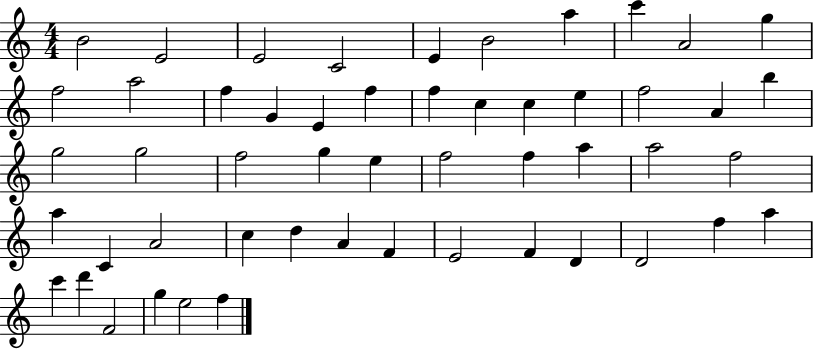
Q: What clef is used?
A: treble